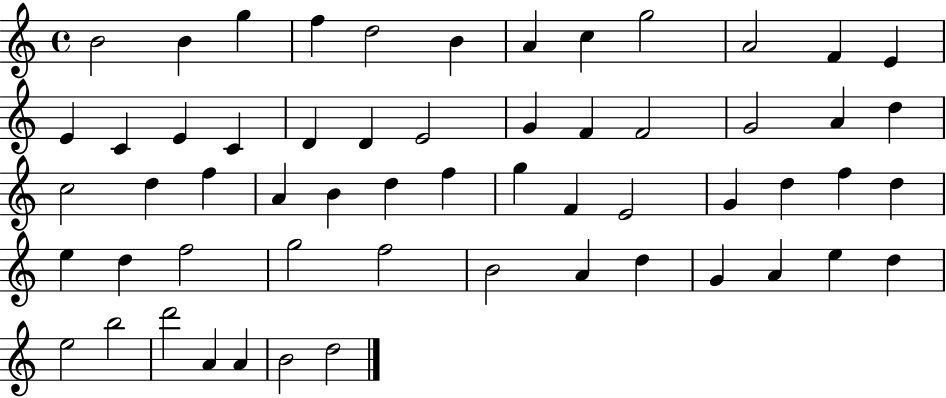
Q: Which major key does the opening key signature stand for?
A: C major